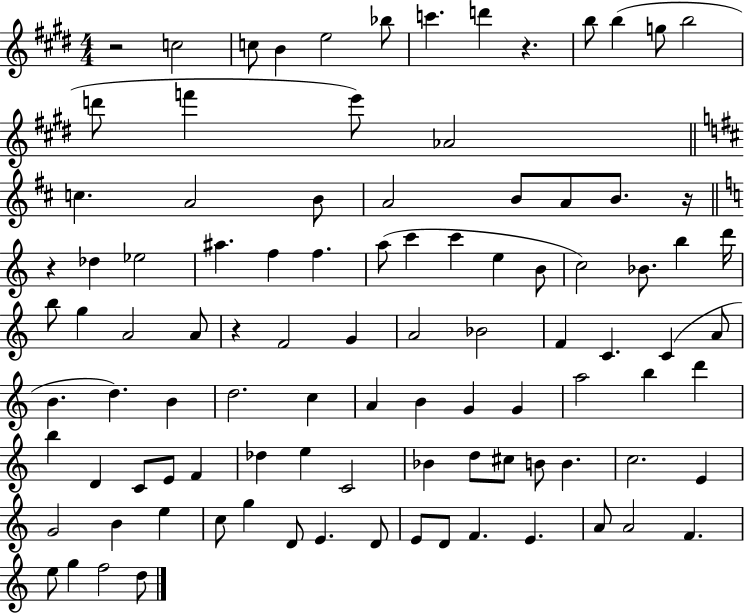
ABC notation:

X:1
T:
M:4/4
L:1/8
K:E
z4 =c4 | =c B2 e4 _b | =c'3 =d'2 z3 | b (b2 =g b4 |
=d' =f'2 e') _A4 ||
K:D
=c3 A4 B | A4 B A B3/2 z/2 ||
K:Am
z2 _d2 _e4 | ^a3 f2 f3 | (a c'2 c'2 e2 B | c4) _B3/2 =b2 d'/2 |
b g2 A4 A | z2 F4 G2 | A4 _B4 | F2 C3 (C2 A |
B3 d3) B2 | d6 c2 | A2 B2 G2 G2 | a4 b2 d'2 |
b2 D2 C E F2 | _d2 e2 C4 | _B2 d ^c =B =B3 | c6 E2 |
G4 B2 e2 | c g2 D E3 D | E D F3 E3 | A A4 F3 |
e g2 f4 d |]